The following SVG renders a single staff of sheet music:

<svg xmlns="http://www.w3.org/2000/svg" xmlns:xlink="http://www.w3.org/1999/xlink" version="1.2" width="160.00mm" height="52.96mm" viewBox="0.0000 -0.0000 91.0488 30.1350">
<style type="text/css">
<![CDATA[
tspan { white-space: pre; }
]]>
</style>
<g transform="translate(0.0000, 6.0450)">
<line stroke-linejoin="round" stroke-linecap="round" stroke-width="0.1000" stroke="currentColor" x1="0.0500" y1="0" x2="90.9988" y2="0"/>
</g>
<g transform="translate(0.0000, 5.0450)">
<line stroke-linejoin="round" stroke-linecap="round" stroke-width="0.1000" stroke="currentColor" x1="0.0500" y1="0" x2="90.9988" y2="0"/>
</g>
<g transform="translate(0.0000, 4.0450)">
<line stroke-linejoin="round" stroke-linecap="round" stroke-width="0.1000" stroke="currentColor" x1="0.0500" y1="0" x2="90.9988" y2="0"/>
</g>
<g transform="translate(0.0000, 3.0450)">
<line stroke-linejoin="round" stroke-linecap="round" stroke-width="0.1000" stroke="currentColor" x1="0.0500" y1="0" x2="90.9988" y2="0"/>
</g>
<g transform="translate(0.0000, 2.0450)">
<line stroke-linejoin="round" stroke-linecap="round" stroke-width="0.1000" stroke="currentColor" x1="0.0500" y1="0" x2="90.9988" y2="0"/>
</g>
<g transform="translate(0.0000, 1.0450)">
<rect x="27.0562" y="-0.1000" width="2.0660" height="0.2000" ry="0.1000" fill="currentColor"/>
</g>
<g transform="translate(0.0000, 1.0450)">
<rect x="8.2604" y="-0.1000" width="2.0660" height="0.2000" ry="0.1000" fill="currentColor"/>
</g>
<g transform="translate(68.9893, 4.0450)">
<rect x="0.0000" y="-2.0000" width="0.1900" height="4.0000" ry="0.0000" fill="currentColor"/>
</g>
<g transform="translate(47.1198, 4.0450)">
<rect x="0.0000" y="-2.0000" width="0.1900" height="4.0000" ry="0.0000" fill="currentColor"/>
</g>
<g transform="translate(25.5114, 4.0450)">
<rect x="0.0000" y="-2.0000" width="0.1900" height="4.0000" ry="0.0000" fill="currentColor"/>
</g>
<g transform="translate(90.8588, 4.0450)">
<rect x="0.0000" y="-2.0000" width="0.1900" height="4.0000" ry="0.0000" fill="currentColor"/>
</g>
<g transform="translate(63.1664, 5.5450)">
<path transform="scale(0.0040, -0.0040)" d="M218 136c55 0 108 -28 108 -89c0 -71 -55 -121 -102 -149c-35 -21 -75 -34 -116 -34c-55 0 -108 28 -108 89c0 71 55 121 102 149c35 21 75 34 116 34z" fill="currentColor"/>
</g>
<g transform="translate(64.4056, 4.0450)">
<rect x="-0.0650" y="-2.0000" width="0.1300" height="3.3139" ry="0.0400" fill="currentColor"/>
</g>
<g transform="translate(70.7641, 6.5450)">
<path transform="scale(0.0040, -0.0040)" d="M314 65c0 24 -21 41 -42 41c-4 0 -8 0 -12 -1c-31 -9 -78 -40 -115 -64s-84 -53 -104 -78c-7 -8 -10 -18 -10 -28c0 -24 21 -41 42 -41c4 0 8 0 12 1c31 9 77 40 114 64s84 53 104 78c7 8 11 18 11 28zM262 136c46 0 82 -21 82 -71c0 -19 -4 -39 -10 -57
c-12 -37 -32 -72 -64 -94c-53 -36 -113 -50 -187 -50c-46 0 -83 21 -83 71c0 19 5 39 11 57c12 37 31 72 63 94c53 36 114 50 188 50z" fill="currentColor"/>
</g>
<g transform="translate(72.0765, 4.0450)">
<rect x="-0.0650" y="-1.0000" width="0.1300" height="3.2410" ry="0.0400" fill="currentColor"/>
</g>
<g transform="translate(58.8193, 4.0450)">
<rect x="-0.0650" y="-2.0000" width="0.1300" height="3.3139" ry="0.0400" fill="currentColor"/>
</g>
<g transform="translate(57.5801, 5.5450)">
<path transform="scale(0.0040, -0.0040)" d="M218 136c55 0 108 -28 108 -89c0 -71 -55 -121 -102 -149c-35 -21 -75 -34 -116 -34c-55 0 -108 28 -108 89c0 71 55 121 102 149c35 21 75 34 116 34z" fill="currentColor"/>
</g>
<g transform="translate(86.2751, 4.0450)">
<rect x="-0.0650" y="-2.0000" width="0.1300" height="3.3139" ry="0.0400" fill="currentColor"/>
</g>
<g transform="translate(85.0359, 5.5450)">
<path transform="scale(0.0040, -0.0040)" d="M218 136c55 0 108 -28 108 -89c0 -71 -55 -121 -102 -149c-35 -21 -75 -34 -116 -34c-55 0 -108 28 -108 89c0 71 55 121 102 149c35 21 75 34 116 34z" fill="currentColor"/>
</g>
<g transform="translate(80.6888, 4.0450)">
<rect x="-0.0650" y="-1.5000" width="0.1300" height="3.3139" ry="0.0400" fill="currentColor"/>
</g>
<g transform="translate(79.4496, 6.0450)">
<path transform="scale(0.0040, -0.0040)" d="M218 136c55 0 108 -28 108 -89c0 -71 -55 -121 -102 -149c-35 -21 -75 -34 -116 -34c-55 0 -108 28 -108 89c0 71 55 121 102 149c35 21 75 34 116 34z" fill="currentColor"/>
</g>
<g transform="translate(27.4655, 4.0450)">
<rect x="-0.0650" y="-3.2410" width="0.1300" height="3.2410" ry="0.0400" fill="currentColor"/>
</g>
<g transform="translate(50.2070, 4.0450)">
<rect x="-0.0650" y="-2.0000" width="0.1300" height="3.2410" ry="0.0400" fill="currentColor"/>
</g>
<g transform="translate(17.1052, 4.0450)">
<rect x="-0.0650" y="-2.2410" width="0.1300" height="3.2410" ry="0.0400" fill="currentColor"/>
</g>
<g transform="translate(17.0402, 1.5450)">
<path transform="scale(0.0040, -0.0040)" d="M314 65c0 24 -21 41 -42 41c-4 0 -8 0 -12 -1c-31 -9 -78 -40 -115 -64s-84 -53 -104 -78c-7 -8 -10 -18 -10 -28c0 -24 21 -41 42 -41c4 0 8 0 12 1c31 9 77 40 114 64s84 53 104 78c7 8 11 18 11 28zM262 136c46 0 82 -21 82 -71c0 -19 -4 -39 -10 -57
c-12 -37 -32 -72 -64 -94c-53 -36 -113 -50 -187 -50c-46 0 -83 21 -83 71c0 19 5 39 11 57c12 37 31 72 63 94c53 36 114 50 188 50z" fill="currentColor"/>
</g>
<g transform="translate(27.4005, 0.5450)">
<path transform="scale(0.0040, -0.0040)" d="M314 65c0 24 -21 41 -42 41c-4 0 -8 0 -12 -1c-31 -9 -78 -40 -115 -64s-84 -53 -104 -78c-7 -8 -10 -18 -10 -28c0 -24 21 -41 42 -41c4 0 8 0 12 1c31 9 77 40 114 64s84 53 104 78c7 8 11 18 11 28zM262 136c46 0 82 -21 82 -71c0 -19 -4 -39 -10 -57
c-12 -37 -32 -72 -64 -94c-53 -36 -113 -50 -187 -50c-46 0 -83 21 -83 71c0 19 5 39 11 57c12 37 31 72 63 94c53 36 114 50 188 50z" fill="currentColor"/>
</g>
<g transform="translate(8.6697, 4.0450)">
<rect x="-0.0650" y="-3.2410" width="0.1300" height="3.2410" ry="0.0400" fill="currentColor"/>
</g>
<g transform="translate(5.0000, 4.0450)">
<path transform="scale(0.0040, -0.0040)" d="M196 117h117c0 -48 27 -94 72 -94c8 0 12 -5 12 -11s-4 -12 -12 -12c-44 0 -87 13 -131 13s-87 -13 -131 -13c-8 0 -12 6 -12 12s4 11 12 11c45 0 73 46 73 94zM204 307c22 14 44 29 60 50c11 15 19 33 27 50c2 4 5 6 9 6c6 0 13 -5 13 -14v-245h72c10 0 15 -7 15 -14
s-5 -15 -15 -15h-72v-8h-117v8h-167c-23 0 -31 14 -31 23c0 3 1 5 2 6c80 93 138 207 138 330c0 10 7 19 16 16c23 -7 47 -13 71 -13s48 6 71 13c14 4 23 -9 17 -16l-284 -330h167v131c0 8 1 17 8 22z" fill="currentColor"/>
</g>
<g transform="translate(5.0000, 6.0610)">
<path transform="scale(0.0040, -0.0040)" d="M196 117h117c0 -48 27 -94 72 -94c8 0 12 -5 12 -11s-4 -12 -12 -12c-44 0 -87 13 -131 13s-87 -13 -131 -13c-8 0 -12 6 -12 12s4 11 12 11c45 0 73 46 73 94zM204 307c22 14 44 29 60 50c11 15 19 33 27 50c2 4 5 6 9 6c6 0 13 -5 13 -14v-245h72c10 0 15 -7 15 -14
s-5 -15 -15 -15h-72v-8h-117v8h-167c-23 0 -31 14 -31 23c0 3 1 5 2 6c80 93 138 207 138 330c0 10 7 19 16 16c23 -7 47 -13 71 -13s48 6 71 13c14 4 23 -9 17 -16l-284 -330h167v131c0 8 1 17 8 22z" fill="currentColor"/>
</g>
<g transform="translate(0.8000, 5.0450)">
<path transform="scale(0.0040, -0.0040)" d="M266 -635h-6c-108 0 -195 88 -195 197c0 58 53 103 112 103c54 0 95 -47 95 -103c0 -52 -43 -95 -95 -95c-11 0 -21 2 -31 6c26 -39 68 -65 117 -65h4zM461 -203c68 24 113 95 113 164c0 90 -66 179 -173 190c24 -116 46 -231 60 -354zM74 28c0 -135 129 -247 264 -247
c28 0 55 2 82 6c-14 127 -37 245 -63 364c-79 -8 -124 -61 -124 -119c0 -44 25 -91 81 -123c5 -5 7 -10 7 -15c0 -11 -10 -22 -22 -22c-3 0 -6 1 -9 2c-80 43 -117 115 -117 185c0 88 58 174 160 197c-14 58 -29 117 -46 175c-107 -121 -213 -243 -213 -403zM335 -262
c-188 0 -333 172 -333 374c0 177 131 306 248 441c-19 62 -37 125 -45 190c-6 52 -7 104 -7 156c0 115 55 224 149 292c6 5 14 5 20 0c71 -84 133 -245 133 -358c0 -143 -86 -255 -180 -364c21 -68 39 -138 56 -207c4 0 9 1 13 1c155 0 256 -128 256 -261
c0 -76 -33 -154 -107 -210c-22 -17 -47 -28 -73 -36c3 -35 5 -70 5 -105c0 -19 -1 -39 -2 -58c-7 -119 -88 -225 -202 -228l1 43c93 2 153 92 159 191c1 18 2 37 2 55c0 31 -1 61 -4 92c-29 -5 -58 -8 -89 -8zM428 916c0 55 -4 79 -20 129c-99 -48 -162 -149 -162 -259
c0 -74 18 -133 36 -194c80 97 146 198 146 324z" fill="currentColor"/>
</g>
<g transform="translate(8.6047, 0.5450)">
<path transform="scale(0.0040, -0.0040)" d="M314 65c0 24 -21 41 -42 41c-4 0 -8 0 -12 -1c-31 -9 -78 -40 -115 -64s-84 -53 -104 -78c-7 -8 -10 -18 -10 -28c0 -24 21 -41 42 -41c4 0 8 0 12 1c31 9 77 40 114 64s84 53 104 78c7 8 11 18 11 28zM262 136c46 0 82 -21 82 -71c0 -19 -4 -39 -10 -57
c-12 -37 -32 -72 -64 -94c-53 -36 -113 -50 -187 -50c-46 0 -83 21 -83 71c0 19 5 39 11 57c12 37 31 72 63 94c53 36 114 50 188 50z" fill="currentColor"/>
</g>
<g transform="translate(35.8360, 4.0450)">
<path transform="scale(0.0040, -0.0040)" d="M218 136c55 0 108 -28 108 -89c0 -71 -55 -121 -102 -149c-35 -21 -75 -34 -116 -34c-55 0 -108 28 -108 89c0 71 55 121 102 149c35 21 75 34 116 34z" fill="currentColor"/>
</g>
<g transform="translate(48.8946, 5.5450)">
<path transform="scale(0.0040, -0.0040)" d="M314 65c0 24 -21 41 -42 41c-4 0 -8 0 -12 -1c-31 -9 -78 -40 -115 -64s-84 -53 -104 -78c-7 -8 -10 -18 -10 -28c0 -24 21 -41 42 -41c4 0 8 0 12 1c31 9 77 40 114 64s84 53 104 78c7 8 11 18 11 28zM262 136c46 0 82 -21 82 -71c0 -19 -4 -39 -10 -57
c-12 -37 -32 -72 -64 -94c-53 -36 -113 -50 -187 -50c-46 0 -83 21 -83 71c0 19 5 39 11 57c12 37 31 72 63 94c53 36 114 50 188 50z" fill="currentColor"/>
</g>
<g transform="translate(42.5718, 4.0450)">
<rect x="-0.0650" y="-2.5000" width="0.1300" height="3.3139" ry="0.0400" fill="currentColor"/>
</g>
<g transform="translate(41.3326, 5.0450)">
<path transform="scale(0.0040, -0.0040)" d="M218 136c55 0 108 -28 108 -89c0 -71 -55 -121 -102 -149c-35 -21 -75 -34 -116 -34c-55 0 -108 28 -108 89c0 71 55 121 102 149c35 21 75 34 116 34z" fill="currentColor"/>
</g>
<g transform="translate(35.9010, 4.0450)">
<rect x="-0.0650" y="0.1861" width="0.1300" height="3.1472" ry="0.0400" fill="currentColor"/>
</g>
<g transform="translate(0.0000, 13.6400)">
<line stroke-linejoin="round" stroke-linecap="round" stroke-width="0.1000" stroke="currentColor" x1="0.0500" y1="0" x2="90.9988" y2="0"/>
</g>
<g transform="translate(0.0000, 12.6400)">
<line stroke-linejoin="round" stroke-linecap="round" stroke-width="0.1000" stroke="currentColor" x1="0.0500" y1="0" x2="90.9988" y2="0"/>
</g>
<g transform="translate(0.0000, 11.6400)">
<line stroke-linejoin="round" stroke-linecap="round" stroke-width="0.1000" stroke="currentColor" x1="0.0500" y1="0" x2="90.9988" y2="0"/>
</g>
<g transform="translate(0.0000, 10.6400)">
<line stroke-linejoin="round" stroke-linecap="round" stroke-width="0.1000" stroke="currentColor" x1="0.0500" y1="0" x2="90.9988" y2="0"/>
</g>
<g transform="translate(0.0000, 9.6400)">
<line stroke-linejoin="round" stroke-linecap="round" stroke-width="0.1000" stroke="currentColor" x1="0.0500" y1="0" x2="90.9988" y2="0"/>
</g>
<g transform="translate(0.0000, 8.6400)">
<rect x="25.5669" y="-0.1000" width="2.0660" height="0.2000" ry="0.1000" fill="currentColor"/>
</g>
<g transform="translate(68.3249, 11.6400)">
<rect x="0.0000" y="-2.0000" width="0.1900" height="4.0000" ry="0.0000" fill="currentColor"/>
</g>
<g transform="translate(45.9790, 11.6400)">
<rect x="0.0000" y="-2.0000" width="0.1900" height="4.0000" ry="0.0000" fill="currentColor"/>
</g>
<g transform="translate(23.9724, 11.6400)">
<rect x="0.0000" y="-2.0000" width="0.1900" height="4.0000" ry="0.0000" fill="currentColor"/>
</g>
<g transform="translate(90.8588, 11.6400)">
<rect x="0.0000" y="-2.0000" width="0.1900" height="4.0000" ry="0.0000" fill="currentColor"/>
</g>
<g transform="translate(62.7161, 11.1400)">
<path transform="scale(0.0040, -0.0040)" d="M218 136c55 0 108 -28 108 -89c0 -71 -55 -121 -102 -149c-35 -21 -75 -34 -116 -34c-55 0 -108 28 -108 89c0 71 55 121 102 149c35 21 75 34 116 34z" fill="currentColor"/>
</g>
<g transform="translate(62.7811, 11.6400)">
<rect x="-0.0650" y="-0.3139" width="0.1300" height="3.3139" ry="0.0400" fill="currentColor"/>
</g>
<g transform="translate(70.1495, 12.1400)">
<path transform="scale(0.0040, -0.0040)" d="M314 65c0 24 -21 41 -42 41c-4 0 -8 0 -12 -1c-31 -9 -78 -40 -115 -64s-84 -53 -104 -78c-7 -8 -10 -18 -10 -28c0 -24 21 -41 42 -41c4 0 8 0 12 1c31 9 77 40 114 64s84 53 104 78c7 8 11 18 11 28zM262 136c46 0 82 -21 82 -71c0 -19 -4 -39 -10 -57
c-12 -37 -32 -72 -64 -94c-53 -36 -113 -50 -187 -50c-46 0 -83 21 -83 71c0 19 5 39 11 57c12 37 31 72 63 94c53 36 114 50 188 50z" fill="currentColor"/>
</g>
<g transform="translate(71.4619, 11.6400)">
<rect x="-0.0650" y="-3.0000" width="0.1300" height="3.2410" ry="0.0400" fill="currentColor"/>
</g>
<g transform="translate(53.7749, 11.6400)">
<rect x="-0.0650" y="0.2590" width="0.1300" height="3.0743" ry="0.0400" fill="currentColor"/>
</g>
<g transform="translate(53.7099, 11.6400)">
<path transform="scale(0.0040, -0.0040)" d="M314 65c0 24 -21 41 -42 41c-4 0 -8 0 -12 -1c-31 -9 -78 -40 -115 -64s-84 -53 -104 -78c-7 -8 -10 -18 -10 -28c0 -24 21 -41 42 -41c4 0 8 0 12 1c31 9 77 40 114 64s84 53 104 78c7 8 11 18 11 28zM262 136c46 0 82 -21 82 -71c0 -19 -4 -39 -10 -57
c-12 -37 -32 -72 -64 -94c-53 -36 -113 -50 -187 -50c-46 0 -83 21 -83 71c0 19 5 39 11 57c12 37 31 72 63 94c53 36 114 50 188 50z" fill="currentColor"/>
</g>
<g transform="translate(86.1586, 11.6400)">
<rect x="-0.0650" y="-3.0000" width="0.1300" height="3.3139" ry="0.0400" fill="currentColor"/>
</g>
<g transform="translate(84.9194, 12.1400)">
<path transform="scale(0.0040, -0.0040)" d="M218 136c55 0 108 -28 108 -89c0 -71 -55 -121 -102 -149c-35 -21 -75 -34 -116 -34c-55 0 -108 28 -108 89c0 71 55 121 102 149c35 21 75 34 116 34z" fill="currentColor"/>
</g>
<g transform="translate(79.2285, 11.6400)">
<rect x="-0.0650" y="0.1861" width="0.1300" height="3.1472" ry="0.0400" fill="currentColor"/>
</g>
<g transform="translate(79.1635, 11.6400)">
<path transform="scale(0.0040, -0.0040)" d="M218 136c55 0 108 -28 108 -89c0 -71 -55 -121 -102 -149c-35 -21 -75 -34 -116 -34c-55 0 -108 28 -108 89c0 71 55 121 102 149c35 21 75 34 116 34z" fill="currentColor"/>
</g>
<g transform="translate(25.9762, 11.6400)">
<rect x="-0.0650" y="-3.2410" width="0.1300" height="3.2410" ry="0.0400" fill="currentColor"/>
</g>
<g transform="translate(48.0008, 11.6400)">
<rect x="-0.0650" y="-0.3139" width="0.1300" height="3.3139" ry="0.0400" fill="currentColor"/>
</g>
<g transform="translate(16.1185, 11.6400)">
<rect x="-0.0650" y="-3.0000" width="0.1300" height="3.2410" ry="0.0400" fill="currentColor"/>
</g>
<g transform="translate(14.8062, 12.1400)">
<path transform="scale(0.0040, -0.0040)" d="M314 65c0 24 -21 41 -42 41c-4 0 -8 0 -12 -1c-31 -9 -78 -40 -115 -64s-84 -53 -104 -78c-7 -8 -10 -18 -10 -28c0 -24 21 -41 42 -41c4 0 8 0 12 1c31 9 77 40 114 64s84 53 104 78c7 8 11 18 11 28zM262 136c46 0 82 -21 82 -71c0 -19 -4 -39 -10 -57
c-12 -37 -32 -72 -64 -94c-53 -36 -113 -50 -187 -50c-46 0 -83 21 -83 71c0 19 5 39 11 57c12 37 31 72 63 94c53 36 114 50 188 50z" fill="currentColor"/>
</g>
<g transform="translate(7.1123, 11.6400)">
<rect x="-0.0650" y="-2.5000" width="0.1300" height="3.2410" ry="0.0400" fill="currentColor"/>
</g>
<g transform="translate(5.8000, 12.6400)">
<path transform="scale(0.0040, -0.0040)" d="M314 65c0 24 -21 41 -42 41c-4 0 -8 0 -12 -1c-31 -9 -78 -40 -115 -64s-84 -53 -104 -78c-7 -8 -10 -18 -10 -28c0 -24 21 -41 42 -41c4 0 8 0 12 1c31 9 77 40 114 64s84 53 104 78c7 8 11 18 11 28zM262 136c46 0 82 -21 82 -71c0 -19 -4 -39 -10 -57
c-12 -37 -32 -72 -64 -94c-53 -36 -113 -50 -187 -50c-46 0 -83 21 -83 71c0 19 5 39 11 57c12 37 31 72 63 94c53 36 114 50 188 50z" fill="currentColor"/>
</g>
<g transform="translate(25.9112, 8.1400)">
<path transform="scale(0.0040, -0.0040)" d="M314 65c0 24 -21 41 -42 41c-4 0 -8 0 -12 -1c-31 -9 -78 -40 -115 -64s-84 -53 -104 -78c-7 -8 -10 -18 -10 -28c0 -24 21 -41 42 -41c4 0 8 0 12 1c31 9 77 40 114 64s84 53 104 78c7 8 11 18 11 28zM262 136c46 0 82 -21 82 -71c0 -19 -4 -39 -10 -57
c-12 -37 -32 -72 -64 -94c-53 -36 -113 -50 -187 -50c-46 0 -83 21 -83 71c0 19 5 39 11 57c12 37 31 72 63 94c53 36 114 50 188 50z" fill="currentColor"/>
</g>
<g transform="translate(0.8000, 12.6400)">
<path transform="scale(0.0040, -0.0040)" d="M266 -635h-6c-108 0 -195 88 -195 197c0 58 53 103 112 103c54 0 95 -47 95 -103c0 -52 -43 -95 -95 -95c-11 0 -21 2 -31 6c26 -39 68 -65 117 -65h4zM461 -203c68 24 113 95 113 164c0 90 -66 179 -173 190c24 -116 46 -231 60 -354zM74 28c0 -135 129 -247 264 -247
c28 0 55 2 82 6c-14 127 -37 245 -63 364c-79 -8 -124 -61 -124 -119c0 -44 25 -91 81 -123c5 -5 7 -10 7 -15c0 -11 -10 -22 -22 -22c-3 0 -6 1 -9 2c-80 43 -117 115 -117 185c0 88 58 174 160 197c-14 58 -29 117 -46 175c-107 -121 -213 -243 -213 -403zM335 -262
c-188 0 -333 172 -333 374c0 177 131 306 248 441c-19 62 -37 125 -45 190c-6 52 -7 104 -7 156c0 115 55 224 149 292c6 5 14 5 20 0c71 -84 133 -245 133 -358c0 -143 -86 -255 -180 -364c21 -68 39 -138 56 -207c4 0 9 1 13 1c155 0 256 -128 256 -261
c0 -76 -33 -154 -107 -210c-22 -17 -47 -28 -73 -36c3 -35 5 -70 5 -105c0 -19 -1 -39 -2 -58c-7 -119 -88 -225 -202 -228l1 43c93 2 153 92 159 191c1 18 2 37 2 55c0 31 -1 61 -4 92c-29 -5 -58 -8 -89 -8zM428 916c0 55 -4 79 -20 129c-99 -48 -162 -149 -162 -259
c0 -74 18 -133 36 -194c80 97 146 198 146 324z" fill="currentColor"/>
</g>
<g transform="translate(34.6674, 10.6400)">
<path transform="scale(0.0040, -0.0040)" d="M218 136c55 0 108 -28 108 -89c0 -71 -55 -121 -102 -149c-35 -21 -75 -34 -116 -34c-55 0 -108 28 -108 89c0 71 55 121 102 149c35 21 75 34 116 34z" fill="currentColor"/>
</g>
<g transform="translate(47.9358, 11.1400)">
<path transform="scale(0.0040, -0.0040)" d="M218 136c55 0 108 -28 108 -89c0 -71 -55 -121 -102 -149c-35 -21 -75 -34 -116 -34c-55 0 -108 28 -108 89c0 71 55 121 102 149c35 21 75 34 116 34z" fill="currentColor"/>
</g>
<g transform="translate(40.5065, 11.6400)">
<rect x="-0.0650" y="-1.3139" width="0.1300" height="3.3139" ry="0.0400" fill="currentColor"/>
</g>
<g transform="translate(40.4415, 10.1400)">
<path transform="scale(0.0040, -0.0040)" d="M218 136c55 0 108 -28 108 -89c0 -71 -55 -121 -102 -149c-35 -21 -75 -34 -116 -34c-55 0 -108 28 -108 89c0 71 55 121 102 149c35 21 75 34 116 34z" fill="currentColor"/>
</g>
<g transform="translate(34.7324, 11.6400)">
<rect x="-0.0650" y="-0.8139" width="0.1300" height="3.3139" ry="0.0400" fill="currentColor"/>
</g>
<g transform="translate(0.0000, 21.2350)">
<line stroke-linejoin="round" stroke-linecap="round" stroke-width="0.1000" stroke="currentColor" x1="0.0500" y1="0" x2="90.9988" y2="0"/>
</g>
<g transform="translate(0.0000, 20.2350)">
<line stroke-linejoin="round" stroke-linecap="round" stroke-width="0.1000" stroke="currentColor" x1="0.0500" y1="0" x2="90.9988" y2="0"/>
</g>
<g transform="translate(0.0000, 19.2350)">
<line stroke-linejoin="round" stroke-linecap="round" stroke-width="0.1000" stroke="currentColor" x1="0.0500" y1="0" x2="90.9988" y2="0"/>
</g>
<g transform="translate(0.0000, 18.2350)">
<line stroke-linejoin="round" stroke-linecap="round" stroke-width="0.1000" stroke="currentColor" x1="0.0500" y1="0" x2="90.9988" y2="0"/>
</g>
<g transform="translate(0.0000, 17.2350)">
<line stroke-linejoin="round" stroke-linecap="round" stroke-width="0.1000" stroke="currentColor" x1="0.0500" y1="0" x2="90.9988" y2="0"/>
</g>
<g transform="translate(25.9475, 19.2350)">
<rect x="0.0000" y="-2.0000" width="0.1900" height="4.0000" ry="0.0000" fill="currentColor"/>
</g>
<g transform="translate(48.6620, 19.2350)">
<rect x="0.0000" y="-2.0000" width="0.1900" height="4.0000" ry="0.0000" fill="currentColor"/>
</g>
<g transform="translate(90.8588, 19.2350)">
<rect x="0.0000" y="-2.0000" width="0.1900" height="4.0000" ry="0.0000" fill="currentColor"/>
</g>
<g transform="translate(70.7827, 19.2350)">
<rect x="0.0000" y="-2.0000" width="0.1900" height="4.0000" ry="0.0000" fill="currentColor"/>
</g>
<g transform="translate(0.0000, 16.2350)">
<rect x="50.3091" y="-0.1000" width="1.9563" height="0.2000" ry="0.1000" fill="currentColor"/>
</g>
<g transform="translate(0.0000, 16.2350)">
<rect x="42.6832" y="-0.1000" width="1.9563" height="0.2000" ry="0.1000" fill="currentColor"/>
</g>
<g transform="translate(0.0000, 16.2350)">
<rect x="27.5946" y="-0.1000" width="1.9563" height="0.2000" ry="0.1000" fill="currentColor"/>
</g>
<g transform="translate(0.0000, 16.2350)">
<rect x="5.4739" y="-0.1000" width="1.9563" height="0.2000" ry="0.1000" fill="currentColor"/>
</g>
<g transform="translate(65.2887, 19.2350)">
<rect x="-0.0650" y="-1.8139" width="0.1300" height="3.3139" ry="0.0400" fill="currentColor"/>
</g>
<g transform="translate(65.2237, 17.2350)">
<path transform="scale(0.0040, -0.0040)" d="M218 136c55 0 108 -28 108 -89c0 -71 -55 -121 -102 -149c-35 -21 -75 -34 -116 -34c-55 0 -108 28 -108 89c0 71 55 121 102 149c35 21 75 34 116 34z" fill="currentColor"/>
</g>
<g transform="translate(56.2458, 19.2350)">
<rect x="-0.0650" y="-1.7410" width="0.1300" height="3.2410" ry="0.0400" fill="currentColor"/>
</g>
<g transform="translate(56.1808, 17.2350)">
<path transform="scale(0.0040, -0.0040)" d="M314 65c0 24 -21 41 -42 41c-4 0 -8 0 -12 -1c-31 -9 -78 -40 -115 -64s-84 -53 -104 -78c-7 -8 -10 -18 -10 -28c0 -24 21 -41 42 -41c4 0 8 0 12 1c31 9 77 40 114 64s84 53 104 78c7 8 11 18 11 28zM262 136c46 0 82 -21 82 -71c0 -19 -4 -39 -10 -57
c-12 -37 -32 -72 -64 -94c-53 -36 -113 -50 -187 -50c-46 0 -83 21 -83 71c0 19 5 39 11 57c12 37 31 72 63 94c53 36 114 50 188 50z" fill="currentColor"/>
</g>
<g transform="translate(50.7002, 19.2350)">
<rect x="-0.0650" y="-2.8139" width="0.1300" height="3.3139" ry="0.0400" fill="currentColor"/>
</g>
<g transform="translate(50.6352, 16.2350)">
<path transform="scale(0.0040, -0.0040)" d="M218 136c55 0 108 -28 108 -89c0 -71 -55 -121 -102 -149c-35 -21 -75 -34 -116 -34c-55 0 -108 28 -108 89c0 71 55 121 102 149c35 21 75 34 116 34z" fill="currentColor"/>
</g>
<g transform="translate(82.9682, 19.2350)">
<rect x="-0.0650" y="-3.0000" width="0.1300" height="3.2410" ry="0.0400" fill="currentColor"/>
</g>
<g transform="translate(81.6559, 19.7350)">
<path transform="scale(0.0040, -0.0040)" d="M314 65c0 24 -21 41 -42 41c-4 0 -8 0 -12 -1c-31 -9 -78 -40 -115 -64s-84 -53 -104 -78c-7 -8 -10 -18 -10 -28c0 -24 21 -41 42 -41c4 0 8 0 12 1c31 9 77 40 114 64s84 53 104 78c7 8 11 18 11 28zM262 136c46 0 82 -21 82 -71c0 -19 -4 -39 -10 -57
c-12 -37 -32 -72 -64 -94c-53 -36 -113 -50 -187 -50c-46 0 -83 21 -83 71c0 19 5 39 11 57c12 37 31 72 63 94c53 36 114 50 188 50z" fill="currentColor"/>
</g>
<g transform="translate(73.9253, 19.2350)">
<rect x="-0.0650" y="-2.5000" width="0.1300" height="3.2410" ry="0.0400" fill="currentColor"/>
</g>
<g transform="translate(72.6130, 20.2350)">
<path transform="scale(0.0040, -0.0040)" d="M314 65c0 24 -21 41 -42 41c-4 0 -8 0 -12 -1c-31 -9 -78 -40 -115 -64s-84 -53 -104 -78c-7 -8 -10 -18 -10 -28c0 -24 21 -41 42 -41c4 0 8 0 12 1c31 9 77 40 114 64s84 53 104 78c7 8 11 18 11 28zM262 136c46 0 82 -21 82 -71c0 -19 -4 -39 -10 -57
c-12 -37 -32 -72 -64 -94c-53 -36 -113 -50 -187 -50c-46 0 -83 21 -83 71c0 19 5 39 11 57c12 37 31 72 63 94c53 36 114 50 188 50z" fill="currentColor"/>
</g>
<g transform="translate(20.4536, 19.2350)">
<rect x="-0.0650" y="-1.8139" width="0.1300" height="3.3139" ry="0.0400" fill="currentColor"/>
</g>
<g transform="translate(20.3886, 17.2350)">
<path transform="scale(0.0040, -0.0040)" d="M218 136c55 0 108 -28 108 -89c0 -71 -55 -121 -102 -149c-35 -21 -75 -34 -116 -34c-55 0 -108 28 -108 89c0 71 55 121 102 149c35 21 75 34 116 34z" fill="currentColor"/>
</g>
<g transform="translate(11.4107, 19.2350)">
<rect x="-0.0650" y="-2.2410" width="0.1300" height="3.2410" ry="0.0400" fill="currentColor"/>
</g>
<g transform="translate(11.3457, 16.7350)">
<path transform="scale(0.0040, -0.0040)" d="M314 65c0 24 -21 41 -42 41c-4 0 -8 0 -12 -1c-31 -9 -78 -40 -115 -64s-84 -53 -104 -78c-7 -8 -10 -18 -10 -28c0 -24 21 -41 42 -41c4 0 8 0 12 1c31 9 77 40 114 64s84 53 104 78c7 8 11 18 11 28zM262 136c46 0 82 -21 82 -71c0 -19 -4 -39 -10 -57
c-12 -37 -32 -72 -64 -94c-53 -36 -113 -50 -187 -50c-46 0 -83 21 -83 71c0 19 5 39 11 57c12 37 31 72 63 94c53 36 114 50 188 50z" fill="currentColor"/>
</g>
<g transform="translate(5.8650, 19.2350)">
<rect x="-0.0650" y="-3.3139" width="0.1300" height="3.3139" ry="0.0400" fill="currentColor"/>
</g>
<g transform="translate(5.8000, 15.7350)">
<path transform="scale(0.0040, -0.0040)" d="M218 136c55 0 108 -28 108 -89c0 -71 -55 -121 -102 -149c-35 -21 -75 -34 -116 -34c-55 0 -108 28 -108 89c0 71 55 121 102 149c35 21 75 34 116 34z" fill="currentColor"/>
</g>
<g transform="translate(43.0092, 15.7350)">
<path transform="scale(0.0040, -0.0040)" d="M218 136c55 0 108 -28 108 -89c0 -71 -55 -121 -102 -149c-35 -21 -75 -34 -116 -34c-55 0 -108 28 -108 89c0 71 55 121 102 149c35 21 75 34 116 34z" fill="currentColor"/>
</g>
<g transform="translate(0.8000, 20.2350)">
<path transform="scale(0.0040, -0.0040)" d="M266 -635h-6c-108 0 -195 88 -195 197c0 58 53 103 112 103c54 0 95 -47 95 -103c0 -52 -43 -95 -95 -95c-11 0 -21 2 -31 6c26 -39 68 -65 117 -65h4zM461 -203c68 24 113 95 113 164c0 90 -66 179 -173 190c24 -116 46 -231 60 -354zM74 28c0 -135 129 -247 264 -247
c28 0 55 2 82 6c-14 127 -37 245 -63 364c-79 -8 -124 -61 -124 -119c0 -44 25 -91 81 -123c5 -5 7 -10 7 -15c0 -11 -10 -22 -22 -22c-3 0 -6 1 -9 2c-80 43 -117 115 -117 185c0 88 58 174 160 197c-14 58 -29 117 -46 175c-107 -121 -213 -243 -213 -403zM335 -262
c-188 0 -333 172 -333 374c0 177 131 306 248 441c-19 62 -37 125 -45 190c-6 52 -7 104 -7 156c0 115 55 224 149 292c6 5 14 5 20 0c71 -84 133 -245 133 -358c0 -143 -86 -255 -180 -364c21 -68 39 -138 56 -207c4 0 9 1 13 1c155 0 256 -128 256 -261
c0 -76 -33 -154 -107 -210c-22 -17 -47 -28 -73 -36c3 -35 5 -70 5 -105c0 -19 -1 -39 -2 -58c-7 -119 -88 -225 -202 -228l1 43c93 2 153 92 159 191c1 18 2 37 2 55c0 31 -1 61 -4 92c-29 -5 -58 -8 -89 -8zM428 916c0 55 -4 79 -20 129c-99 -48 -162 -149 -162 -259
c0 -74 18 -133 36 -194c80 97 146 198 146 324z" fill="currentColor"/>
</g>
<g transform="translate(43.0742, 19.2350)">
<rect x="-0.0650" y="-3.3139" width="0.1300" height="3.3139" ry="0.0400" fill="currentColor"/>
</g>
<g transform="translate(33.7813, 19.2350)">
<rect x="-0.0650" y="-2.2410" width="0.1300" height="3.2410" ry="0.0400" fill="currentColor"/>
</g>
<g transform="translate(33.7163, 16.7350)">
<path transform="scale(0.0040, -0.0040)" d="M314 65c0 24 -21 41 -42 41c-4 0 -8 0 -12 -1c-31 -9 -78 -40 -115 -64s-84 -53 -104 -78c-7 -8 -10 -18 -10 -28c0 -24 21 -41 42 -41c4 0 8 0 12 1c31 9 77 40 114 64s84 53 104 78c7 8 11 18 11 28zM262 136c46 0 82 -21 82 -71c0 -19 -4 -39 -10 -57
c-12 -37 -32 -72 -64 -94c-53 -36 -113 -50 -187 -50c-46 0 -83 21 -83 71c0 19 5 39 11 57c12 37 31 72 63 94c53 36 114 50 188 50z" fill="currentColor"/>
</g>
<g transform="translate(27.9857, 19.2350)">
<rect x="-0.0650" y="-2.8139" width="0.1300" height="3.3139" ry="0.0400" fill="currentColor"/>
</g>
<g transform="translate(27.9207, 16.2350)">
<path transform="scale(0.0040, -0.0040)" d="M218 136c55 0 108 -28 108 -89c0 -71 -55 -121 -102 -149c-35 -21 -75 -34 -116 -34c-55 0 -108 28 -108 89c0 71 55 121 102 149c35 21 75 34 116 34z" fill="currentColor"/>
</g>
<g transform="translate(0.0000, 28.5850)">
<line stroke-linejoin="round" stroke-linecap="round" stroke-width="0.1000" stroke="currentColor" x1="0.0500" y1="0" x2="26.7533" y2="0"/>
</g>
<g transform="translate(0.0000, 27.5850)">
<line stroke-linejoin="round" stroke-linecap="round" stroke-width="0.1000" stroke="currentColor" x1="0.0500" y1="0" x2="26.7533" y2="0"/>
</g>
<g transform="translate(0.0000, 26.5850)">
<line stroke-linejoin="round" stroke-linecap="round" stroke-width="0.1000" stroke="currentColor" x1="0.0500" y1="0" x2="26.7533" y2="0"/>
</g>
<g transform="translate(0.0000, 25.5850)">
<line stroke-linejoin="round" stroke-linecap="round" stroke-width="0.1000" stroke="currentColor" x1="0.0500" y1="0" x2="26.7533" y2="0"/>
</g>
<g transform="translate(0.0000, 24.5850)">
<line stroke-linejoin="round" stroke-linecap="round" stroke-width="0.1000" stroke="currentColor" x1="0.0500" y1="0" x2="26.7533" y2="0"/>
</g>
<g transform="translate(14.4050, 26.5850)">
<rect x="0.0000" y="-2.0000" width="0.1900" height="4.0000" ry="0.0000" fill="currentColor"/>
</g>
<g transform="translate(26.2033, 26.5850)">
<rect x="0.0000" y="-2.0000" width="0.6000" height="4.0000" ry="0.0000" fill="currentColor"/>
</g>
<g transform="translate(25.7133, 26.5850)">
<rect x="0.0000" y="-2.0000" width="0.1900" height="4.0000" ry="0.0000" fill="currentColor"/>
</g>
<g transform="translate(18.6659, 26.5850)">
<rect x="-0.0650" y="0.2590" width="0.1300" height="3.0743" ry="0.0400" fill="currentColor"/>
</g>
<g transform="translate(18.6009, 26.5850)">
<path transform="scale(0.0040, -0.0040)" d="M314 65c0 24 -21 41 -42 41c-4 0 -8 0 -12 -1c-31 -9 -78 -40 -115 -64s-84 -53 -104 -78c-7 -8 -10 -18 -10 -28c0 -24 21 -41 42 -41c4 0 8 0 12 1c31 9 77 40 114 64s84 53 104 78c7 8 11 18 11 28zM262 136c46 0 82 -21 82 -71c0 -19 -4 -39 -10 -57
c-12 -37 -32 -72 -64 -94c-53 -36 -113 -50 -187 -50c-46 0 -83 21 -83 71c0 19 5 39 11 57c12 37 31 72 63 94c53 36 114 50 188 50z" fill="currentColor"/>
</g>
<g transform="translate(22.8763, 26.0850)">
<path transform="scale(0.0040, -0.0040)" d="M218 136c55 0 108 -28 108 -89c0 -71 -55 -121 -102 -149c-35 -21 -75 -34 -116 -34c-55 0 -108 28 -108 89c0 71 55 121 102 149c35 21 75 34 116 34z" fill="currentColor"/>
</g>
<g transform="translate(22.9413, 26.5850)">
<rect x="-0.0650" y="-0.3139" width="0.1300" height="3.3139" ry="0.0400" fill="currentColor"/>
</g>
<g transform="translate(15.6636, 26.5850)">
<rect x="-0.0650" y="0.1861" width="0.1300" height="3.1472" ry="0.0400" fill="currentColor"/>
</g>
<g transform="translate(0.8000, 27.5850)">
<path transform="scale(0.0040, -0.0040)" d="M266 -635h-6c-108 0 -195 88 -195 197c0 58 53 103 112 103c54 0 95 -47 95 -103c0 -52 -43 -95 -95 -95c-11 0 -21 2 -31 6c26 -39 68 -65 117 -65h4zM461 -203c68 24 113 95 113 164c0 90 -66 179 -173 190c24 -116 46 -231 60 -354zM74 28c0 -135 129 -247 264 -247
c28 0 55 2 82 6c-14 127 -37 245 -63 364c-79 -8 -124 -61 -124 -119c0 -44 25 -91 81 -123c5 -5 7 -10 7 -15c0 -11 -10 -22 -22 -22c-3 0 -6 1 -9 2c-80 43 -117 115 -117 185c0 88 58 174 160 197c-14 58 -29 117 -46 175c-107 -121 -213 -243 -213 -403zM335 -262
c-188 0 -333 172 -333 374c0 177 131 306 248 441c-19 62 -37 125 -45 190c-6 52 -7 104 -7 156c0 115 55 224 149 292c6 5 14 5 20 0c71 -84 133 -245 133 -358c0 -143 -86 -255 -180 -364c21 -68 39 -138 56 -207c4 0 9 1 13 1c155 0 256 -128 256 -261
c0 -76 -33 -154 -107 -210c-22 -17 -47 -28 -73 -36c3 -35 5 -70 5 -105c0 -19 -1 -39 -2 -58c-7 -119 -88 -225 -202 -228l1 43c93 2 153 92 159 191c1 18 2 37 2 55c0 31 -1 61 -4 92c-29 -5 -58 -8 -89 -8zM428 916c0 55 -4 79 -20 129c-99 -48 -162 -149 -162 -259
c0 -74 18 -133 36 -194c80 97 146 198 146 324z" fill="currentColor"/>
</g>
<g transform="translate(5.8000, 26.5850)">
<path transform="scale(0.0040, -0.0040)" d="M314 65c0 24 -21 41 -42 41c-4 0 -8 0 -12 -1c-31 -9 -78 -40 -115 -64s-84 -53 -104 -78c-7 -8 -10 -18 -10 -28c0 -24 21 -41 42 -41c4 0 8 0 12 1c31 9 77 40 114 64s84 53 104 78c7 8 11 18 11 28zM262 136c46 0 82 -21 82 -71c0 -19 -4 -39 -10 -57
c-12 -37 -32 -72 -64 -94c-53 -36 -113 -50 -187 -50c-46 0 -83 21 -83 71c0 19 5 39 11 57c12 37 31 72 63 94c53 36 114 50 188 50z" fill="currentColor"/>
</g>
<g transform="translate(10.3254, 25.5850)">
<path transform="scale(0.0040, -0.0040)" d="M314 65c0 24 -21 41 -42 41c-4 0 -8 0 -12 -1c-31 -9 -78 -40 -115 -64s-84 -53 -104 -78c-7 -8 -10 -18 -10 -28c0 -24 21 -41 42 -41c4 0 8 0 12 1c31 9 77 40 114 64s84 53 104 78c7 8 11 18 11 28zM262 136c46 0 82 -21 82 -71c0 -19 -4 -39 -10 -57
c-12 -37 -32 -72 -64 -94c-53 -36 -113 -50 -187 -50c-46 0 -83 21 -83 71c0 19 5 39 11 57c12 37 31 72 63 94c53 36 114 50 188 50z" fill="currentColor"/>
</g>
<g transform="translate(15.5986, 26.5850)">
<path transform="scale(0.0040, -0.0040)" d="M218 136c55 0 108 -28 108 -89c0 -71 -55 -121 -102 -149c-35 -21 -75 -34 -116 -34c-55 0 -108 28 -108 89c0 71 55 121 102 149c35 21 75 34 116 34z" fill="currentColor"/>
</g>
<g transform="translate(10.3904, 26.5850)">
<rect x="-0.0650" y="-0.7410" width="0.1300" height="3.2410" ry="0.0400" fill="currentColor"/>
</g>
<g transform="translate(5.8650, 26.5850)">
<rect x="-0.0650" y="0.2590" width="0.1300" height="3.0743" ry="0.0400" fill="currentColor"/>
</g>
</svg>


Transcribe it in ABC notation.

X:1
T:
M:4/4
L:1/8
K:C
b4 g4 | b4 B2 G2 | F4 F2 F2 | D4 E2 F2 |
G4 A4 | b4 d2 e2 | c2 B4 c2 | A4 B2 A2 |
b2 g4 f2 | a2 g4 b2 | a2 f4 f2 | G4 A4 |
B4 d4 | B2 B4 c2 |]